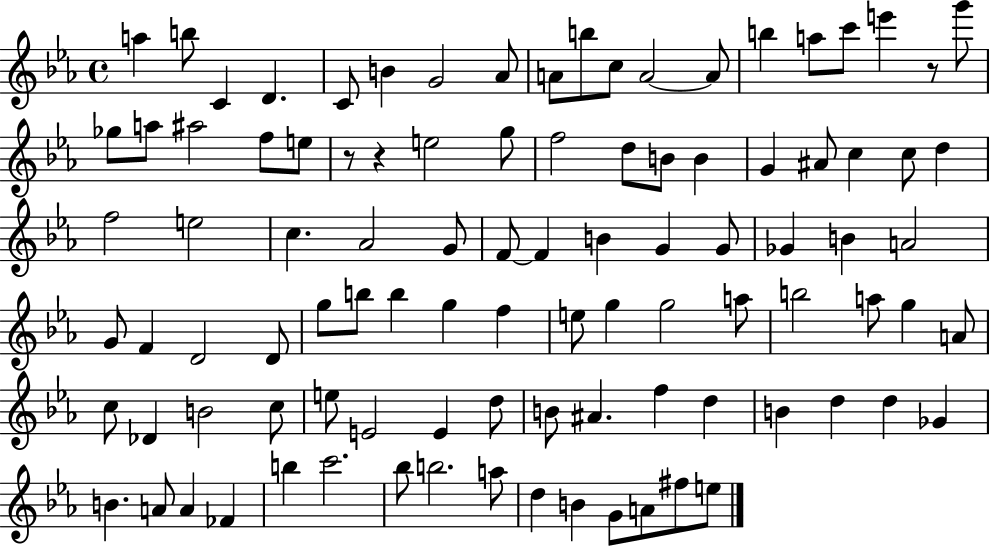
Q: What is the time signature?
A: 4/4